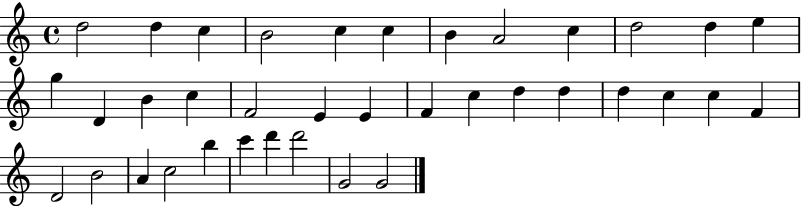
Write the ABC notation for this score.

X:1
T:
M:C
L:1/8
K:C
d4 d2 c2 | B4 c2 c2 | B2 A4 c2 | d4 d2 e2 |
g2 D2 B2 c2 | F4 E2 E2 | F2 c2 d2 d2 | d2 c2 c2 F2 |
D4 B4 | A2 c4 b2 | c'2 d'2 d'4 | G4 G4 |]